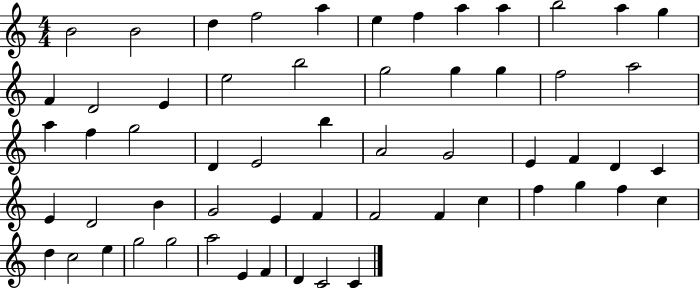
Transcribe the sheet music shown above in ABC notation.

X:1
T:
M:4/4
L:1/8
K:C
B4 B4 | d2 f4 a2 | e2 f2 a2 a2 | b4 a2 g2 |
F2 D4 E2 | e4 b4 | g4 g2 g2 | f4 a4 |
a2 f2 g4 | D2 E4 b2 | A4 G4 | E2 F2 D2 C2 |
E2 D4 B2 | G4 E2 F2 | F4 F2 c2 | f2 g2 f2 c2 |
d2 c4 e2 | g4 g4 | a4 E2 F2 | D2 C4 C2 |]